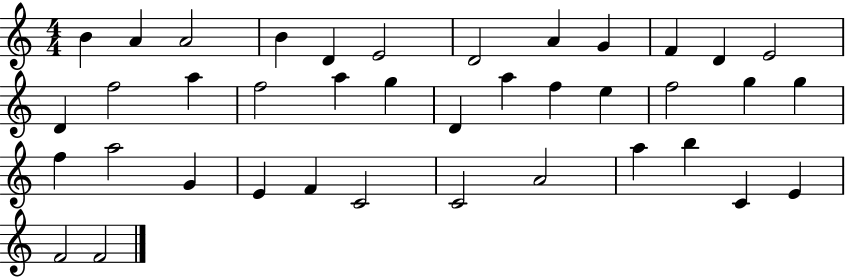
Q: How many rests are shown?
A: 0